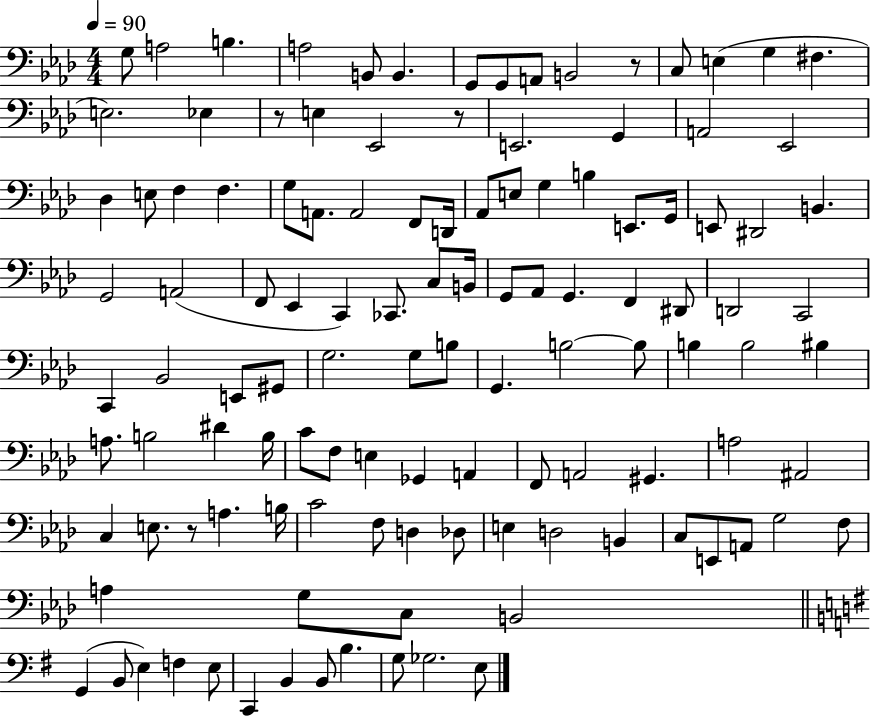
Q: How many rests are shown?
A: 4